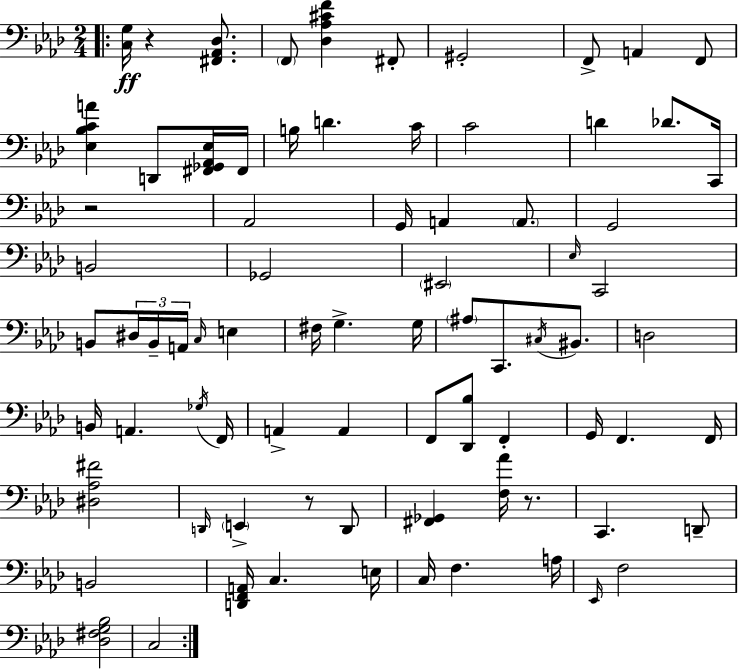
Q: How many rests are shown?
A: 4